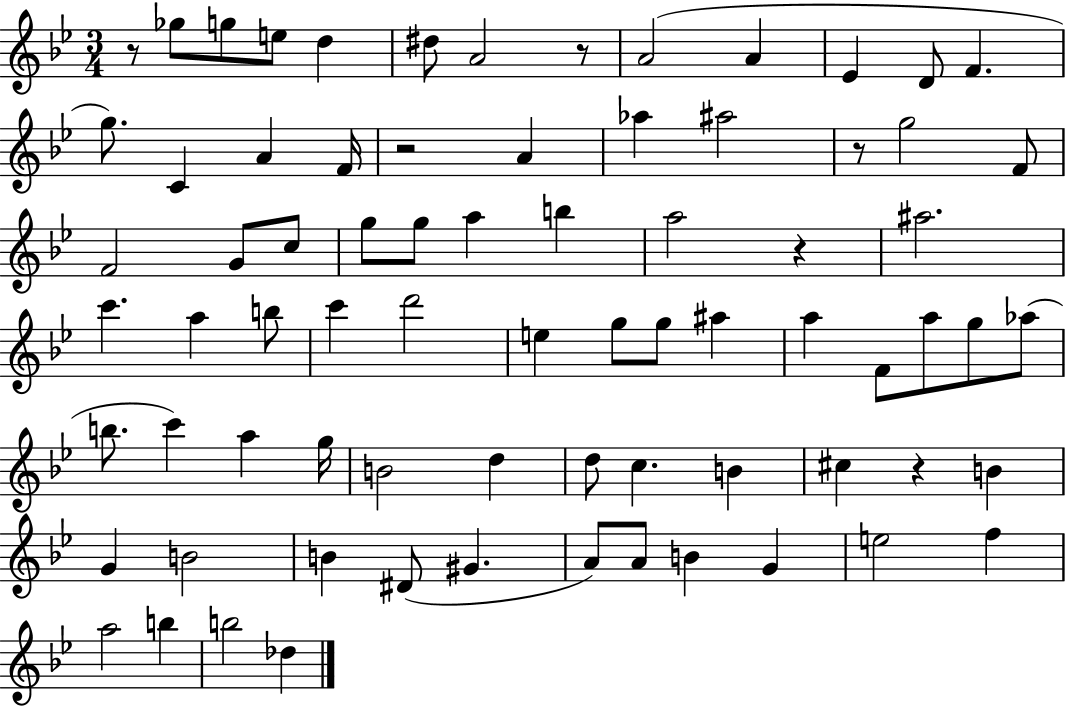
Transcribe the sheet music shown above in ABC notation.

X:1
T:
M:3/4
L:1/8
K:Bb
z _g =g =e d2 | ^d A4 z | (A4 A2 | E2 D F3 |
g3/2) C2 A2 F/2 | z4 A2 | _a2 ^a4 | z g4 F |
F4 G c | g g a2 =b2 | a4 z2 | ^a6 |
c'3 a2 =b | c'2 d'4 | =e2 g g ^a2 | a2 F a g (_a |
=b3/2 c'2) a2 g/2 | =B4 d2 | d c3 =B2 | ^c2 z2 =B2 |
G2 =B4 | =B2 (^D ^G3 | A) A =B2 G2 | =e4 f2 |
a4 =b2 | =b4 _d2 |]